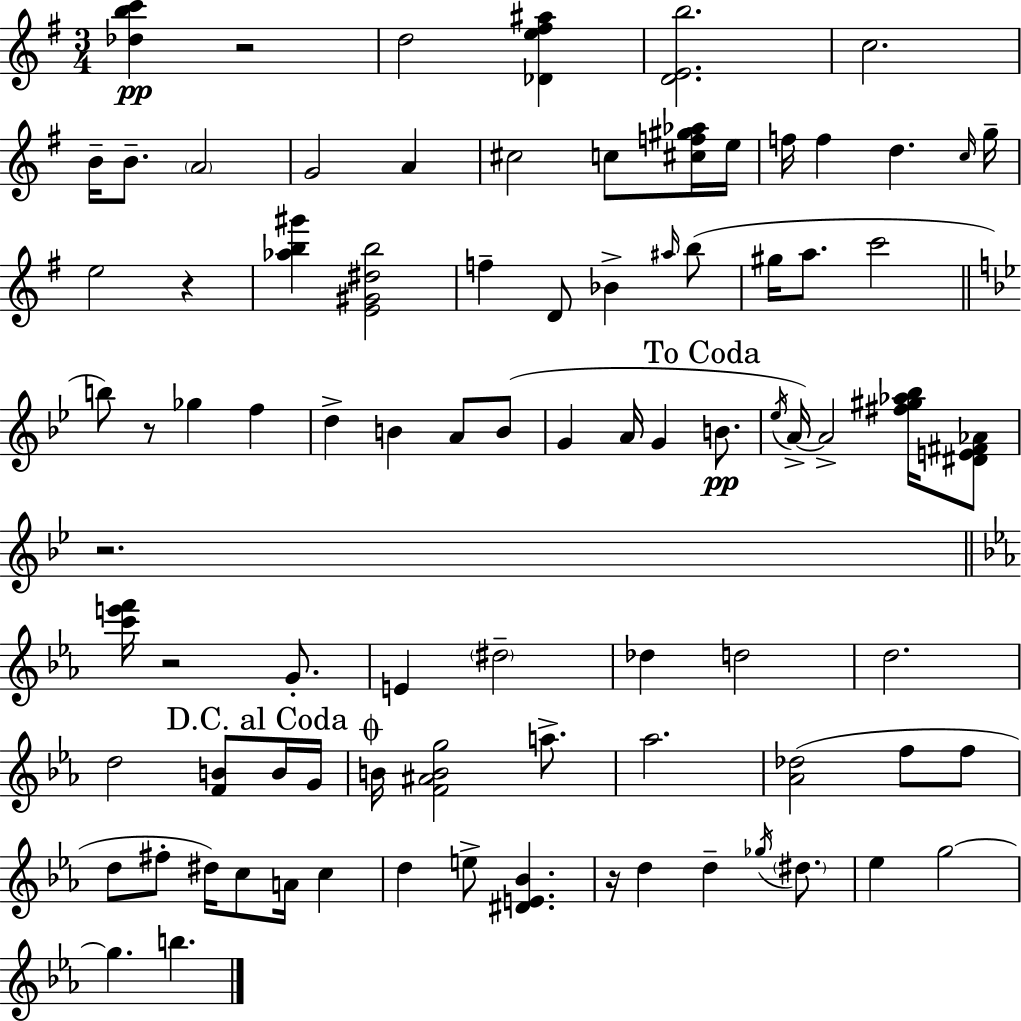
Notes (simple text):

[Db5,B5,C6]/q R/h D5/h [Db4,E5,F#5,A#5]/q [D4,E4,B5]/h. C5/h. B4/s B4/e. A4/h G4/h A4/q C#5/h C5/e [C#5,F5,G#5,Ab5]/s E5/s F5/s F5/q D5/q. {C5/s} G5/s E5/h R/q [Ab5,B5,G#6]/q [E4,G#4,D#5,B5]/h F5/q D4/e Bb4/q {A#5/s} B5/e G#5/s A5/e. C6/h B5/e R/e Gb5/q F5/q D5/q B4/q A4/e B4/e G4/q A4/s G4/q B4/e. {Eb5/s} A4/s A4/h [F#5,G#5,Ab5,Bb5]/s [D#4,E4,F#4,Ab4]/e R/h. [C6,E6,F6]/s R/h G4/e. E4/q D#5/h Db5/q D5/h D5/h. D5/h [F4,B4]/e B4/s G4/s B4/s [F4,A#4,B4,G5]/h A5/e. Ab5/h. [Ab4,Db5]/h F5/e F5/e D5/e F#5/e D#5/s C5/e A4/s C5/q D5/q E5/e [D#4,E4,Bb4]/q. R/s D5/q D5/q {Gb5/s} D#5/e. Eb5/q G5/h G5/q. B5/q.